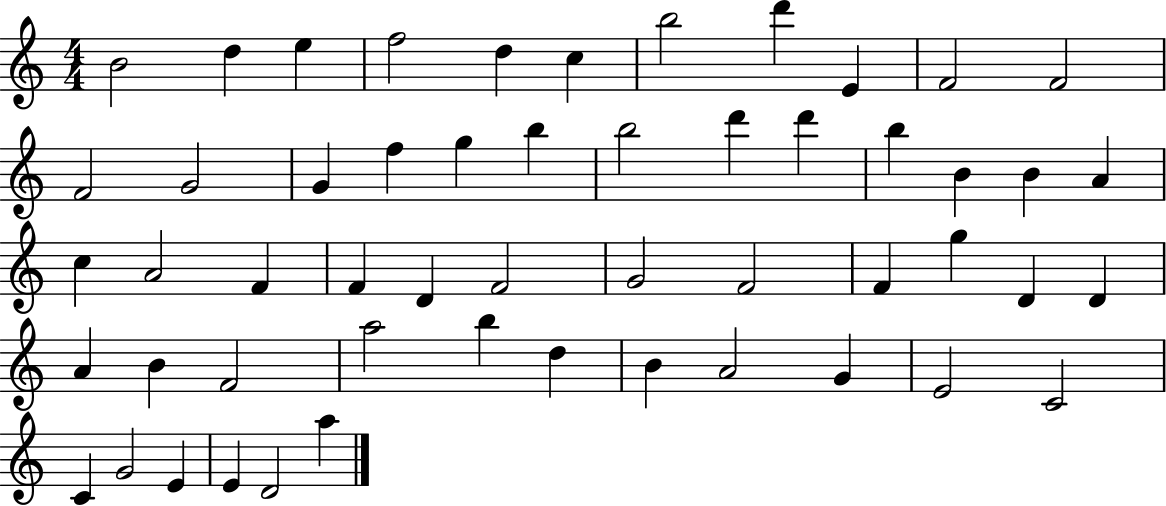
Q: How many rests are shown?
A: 0